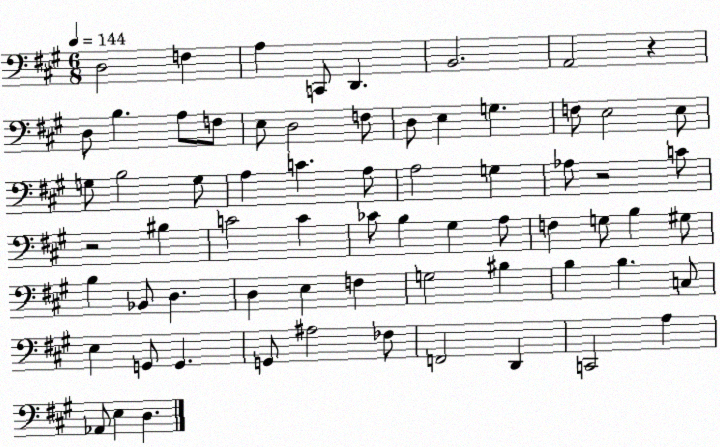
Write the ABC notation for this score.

X:1
T:
M:6/8
L:1/8
Q:1/4=144
K:A clef=bass
D,4 =F,2 | A,2 =C,, D,,3 | B,,6 | A,,4 z2 |
D, B,3 A, =F, | E, D,4 =F, | D, E,2 =G,3 | =F, E,4 E, |
=G, B,4 =G, | A,2 =C3 A, | A,4 =G,2 | _A, z4 =C |
z4 ^B,2 | =C4 =C2 | _C B,2 G,2 A, | =F,2 =G, B,2 ^G, |
B,2 _B,, D,3 | D,2 E,2 =F,2 | =G,4 ^B,2 | B,2 B,3 =C, |
E,2 =G,, =G,,3 | =G,, ^A,4 _F, | =F,,4 D,,2 | =C,,4 A,2 |
_A,, E,2 D,3 |]